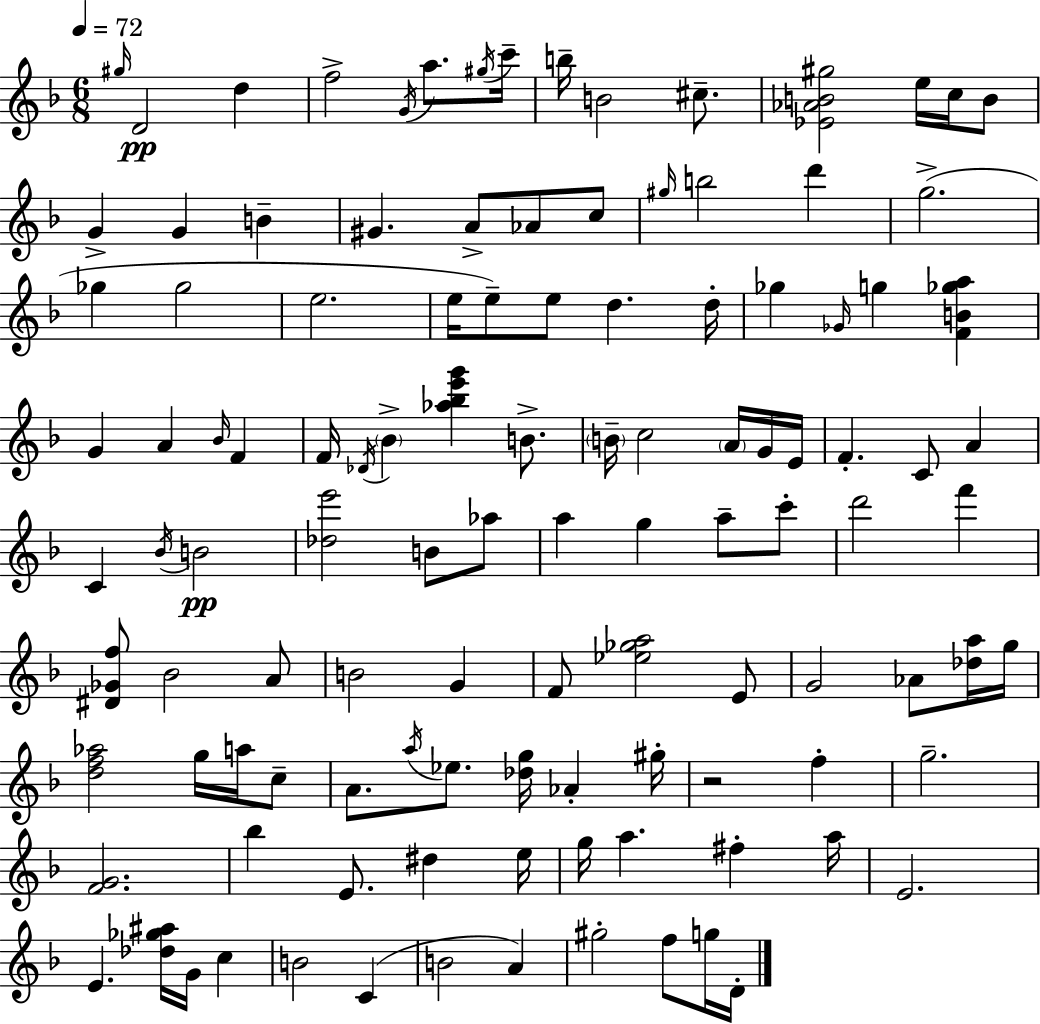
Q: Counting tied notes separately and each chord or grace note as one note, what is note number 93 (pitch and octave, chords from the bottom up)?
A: Bb5